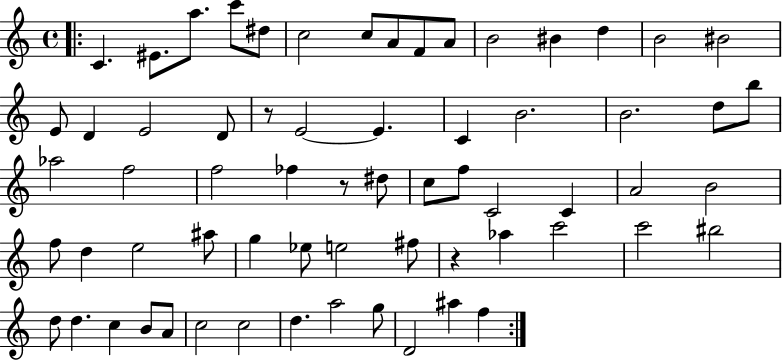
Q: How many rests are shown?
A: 3